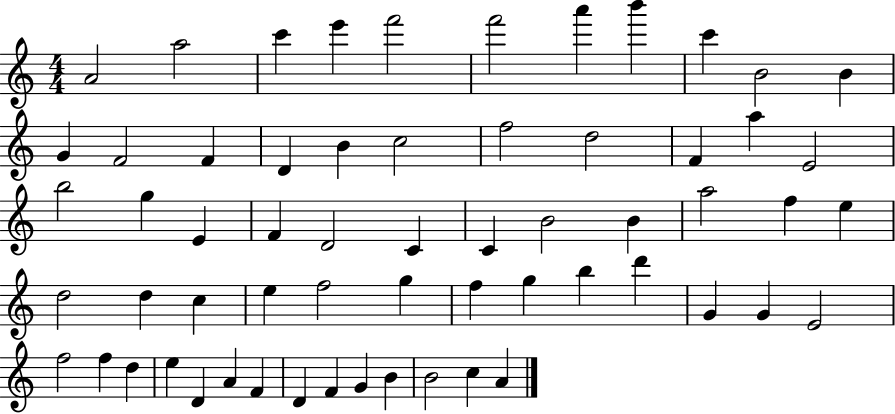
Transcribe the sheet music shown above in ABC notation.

X:1
T:
M:4/4
L:1/8
K:C
A4 a4 | c'2 e'2 f'4 | f'4 a'2 b'2 | c'2 B4 B2 |
G2 F4 F2 | D2 B2 c4 | f4 d4 | F2 a2 E4 |
b4 g2 E2 | F2 D4 C2 | C2 B4 B2 | a4 f2 e2 |
d4 d2 c2 | e2 f4 g2 | f2 g2 b2 d'2 | G2 G2 E4 |
f4 f2 d2 | e2 D2 A2 F2 | D2 F2 G2 B2 | B4 c2 A2 |]